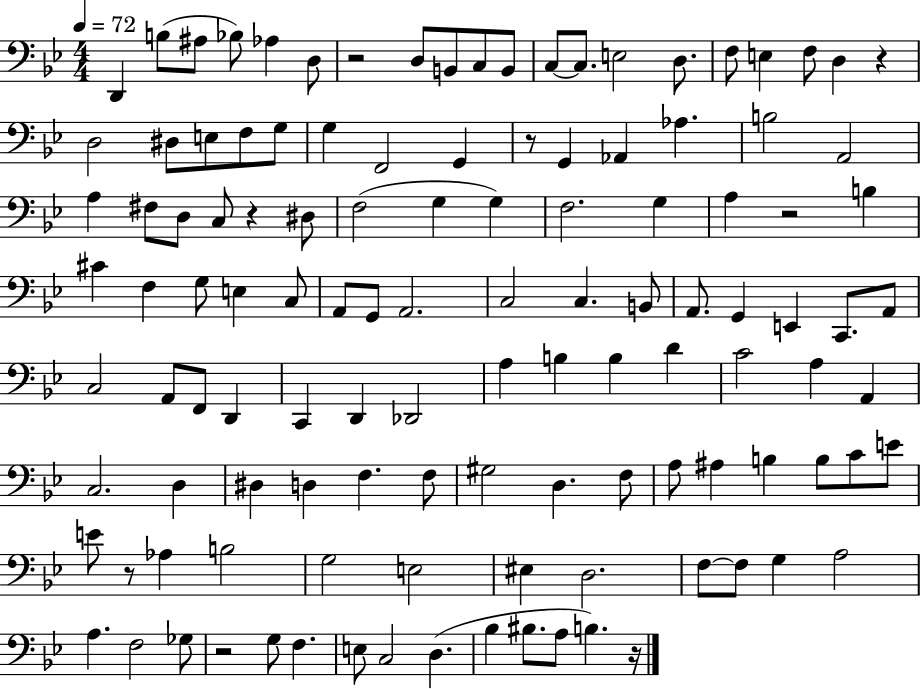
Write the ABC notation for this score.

X:1
T:
M:4/4
L:1/8
Q:1/4=72
K:Bb clef=bass
D,,2 (=B, ^A, _B,) _A,2 D, | z4 D, =B,, C, =B,, | C,- C,3/2 =E,4 D,3/2 | F, =E,2 F, D,2 z2 |
D,4 ^D, =E, F, G, | G,2 F,,4 G,,2 | z G,,2 _A,,2 _A,3 | =B,4 A,,4 |
A,2 ^F, D, C, z2 ^D, | (F,4 G,2 G,2) | F,6 G,2 | A,2 z4 =B,2 |
^C2 F,2 G, =E,2 =C, | A,, G,, A,,6 | C,4 C,3 =B,, | A,,3/2 G,,2 =E,,2 C,,3/2 A,, |
C,4 A,, F,, D,,2 | C,,2 D,,2 _D,,4 | A,2 =B,2 =B,2 D2 | C4 A,2 A,,2 |
C,6 D,2 | ^D,2 =D,2 F,3 F, | ^G,4 D,3 F, | A, ^A,2 =B,2 =B, C =E |
=E z _A,2 =B,4 | G,4 =E,4 | ^E,2 D,6 | F,- F, G,2 A,4 |
A,3 F,4 _G, | z4 G, F,3 | =E, C,4 (D,3 | B,2 ^B,3/2 A, =B,3) z/2 |]